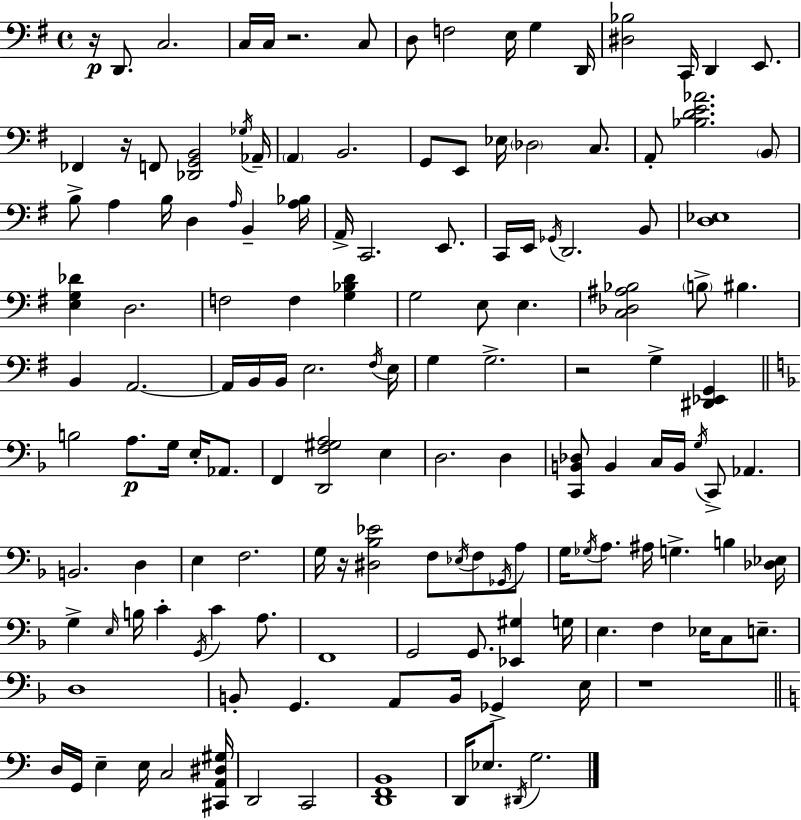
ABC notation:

X:1
T:
M:C
L:1/8
K:G clef=bass
!p!z/2 D,,3/2 C,6 | C,/2 C,/2 z6 C, | D, =F,4 E,/2 G,2 D,,/2 | [^D,_B,]4 C,,/2 =D,,2 E,,3/2 |
_F,,2 z/2 =F,, [_D,,G,,B,,]4 {/_G,/2} !tenuto!_A,,/2 | A,,2 B,,6 | G,, E,, _E,/2 _D,4 C,3/2 | .A,, [_B,DE_A]6 =B,, |
!accent!B, A,2 B,/2 D,2 {A,/2} !tenuto!B,,2 [A,_B,]/2 | !accent!A,,/2 C,,6 E,,3/2 | C,,/2 E,,/2 {/_G,,/2} D,,6 B,, | [D,_E,]8 |
[E,G,_D]2 =D,6 | =F,4 =F,2 [G,_B,D]2 | G,4 E, E,3 | [C,_D,^A,_B,]4 !accent!=B, ^B,3 |
B,,2 A,,6- | A,,/2 B,,/2 B,,/2 E,6 {/F,/2} E,/2 | G,2 !accent!G,6 | z4 !accent!G,2 [^D,,_E,,G,,]2 ||
K:F clef=bass
=B,4 !p!A,3/2 G,/2 .E,/2 _A,,3/2 | F,,2 [D,,F,^G,A,]4 E,2 | D,6 D,2 | [C,,=B,,_D,] =B,,2 C,/2 =B,,/2 {/G,/2} !accent!C,, _A,,3 |
=B,,6 D,2 | E,2 F,6 | G,/2 z/2 [^D,B,_E]4 F, {/_E,/2} F, {/_G,,/2} A, | G,/2 {/_G,/2} A,3/2 ^A,/2 !accent!=G,3 =B,2 [_D,_E,]/2 |
!accent!G,2 {E,/2} =B,/2 .C2 {/G,,/2} C2 A,3/2 | F,,8 | G,,4 G,,3/2 [_E,,^G,]2 =G,/2 | E,3 F,2 _E,/2 C, !tenuto!=E,3/2 |
D,8 | .=B,, G,,3 A,, =B,,/2 !accent!_G,,2 E,/2 | z8 ||
K:C clef=bass
D,/2 G,,/2 !tenuto!E,2 E,/2 C,4 [^C,,A,,^D,^G,]/2 | D,,4 C,,4 | [D,,F,,B,,]8 | D,,/2 _E,3/2 {/^D,,/2} G,6 |]